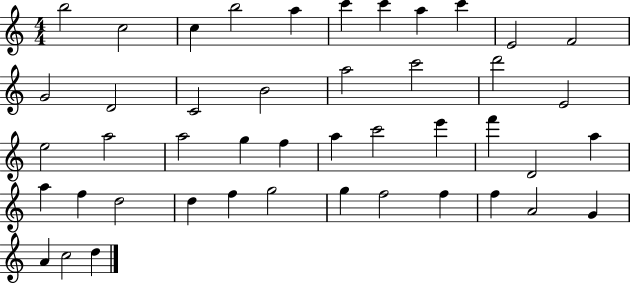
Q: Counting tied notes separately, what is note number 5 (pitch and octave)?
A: A5